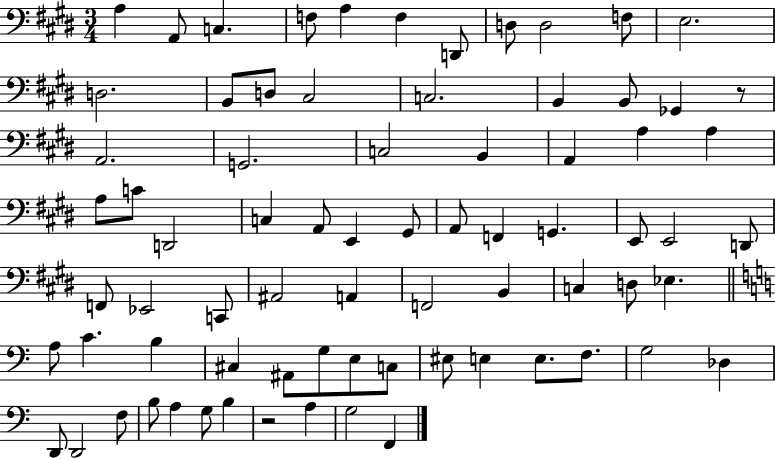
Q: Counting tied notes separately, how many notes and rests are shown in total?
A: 75